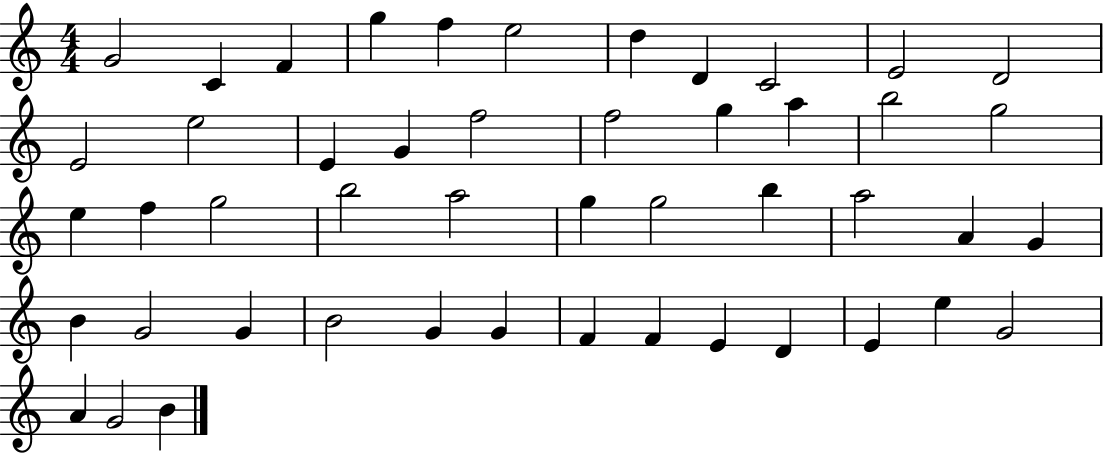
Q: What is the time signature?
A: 4/4